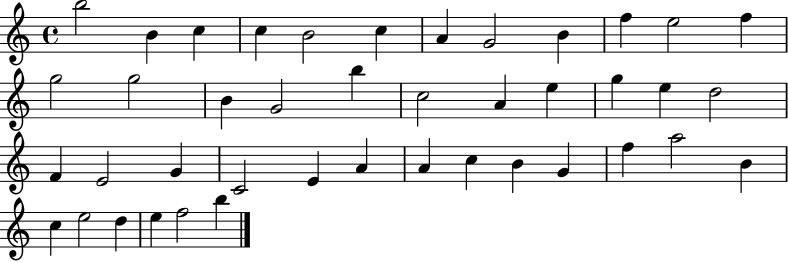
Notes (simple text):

B5/h B4/q C5/q C5/q B4/h C5/q A4/q G4/h B4/q F5/q E5/h F5/q G5/h G5/h B4/q G4/h B5/q C5/h A4/q E5/q G5/q E5/q D5/h F4/q E4/h G4/q C4/h E4/q A4/q A4/q C5/q B4/q G4/q F5/q A5/h B4/q C5/q E5/h D5/q E5/q F5/h B5/q